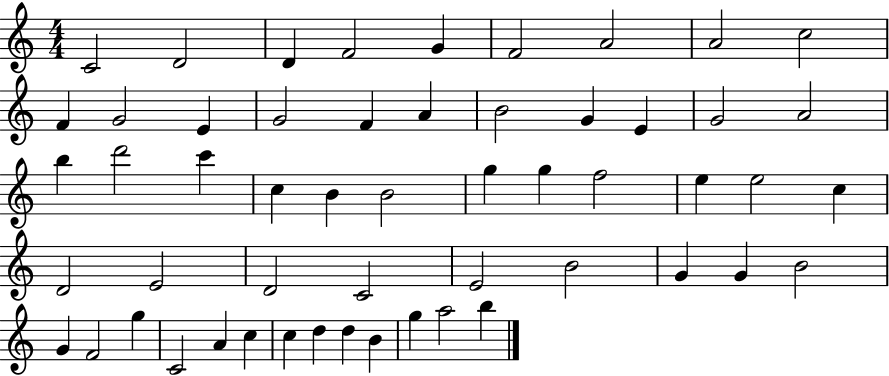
{
  \clef treble
  \numericTimeSignature
  \time 4/4
  \key c \major
  c'2 d'2 | d'4 f'2 g'4 | f'2 a'2 | a'2 c''2 | \break f'4 g'2 e'4 | g'2 f'4 a'4 | b'2 g'4 e'4 | g'2 a'2 | \break b''4 d'''2 c'''4 | c''4 b'4 b'2 | g''4 g''4 f''2 | e''4 e''2 c''4 | \break d'2 e'2 | d'2 c'2 | e'2 b'2 | g'4 g'4 b'2 | \break g'4 f'2 g''4 | c'2 a'4 c''4 | c''4 d''4 d''4 b'4 | g''4 a''2 b''4 | \break \bar "|."
}